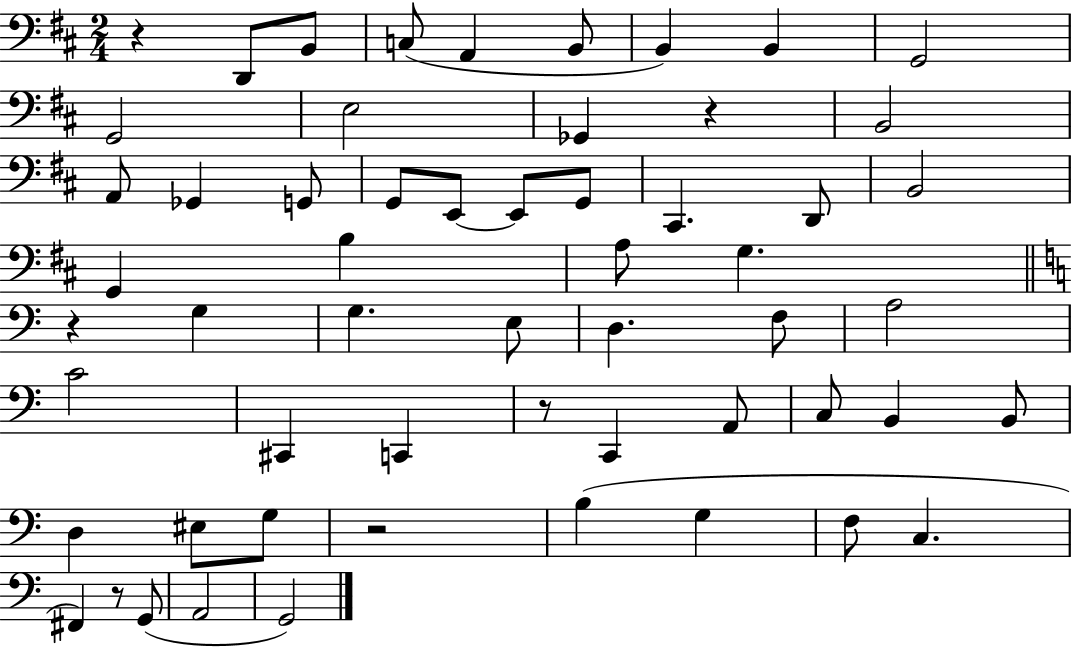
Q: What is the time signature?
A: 2/4